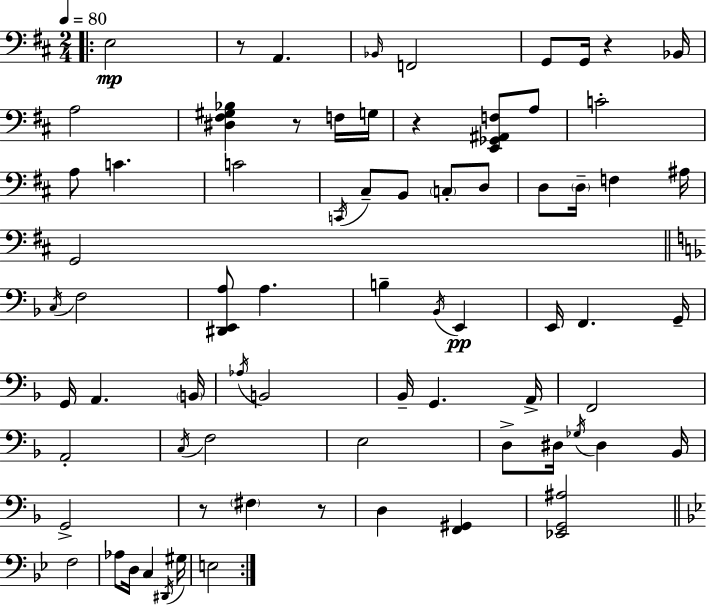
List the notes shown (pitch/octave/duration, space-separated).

E3/h R/e A2/q. {Bb2/s} F2/h G2/e G2/s R/q Bb2/s A3/h [D#3,F#3,G#3,Bb3]/q R/e F3/s G3/s R/q [E2,Gb2,A#2,F3]/e A3/e C4/h A3/e C4/q. C4/h {C2/s} C#3/e B2/e C3/e D3/e D3/e D3/s F3/q A#3/s G2/h {C3/s} F3/h [D#2,E2,A3]/e A3/q. B3/q {Bb2/s} E2/q E2/s F2/q. G2/s G2/s A2/q. B2/s {Ab3/s} B2/h Bb2/s G2/q. A2/s F2/h A2/h {C3/s} F3/h E3/h D3/e D#3/s {Gb3/s} D#3/q Bb2/s G2/h R/e F#3/q R/e D3/q [F2,G#2]/q [Eb2,G2,A#3]/h F3/h Ab3/e D3/s C3/q {D#2/s} G#3/s E3/h